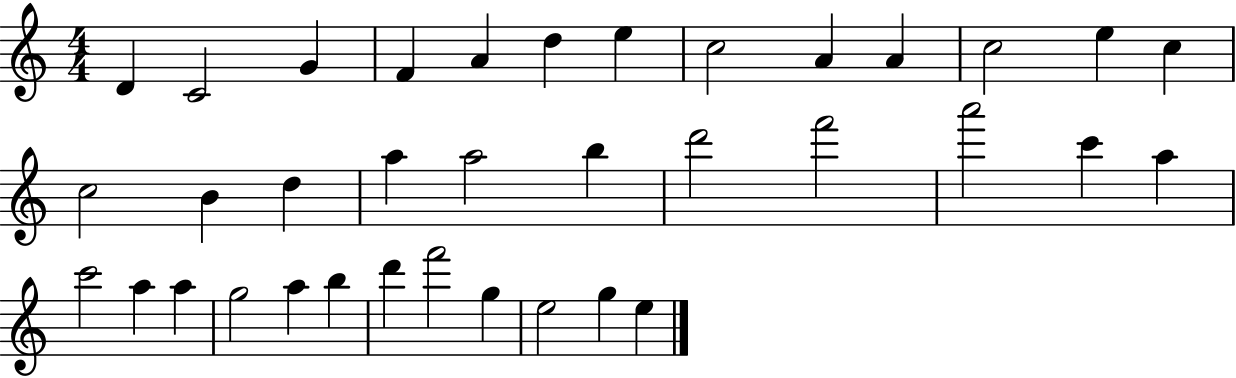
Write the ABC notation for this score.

X:1
T:
M:4/4
L:1/8
K:C
D2 C4 G2 | F2 A2 d2 e2 | c4 A2 A2 | c4 e2 c2 |
c4 B2 d2 | a2 a4 b2 | d'4 f'4 | a'4 c'2 a2 |
c'4 a2 a2 | g4 a2 b2 | d'2 f'4 g2 | e4 g2 e2 |]